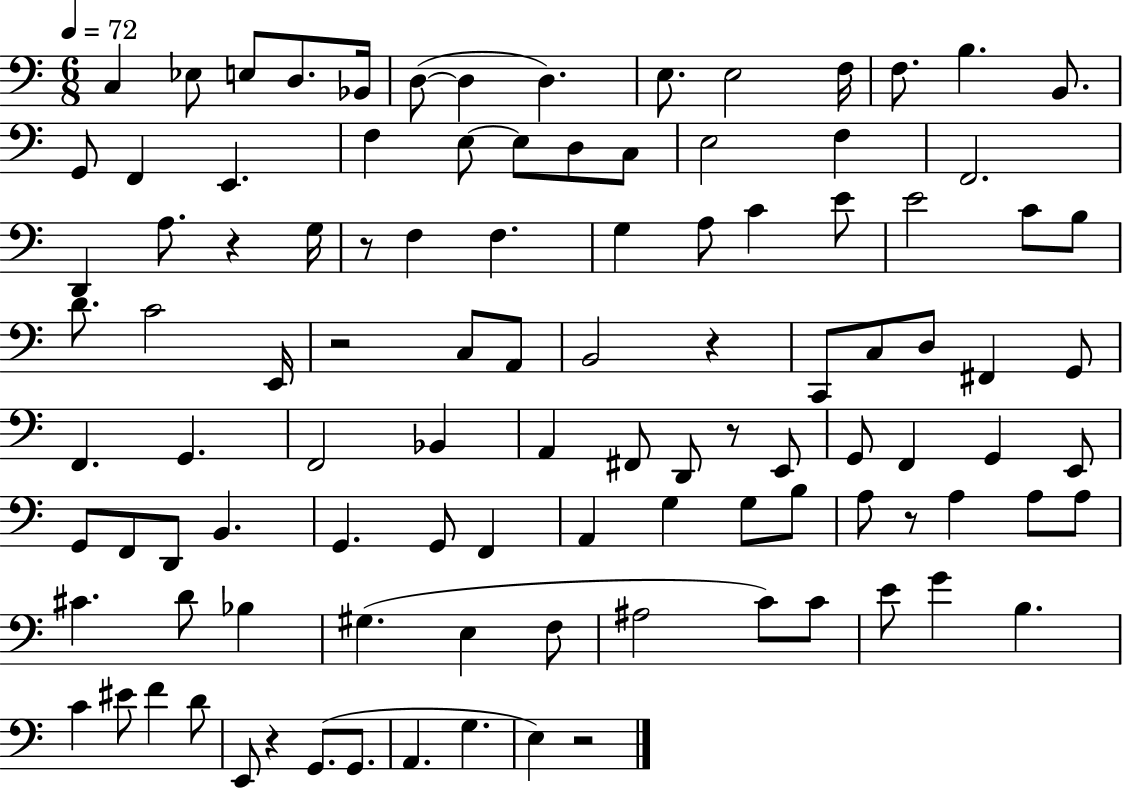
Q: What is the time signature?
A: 6/8